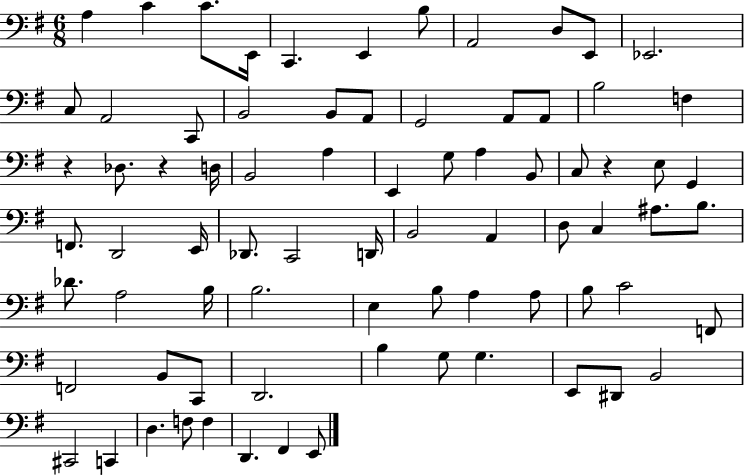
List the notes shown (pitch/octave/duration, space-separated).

A3/q C4/q C4/e. E2/s C2/q. E2/q B3/e A2/h D3/e E2/e Eb2/h. C3/e A2/h C2/e B2/h B2/e A2/e G2/h A2/e A2/e B3/h F3/q R/q Db3/e. R/q D3/s B2/h A3/q E2/q G3/e A3/q B2/e C3/e R/q E3/e G2/q F2/e. D2/h E2/s Db2/e. C2/h D2/s B2/h A2/q D3/e C3/q A#3/e. B3/e. Db4/e. A3/h B3/s B3/h. E3/q B3/e A3/q A3/e B3/e C4/h F2/e F2/h B2/e C2/e D2/h. B3/q G3/e G3/q. E2/e D#2/e B2/h C#2/h C2/q D3/q. F3/e F3/q D2/q. F#2/q E2/e